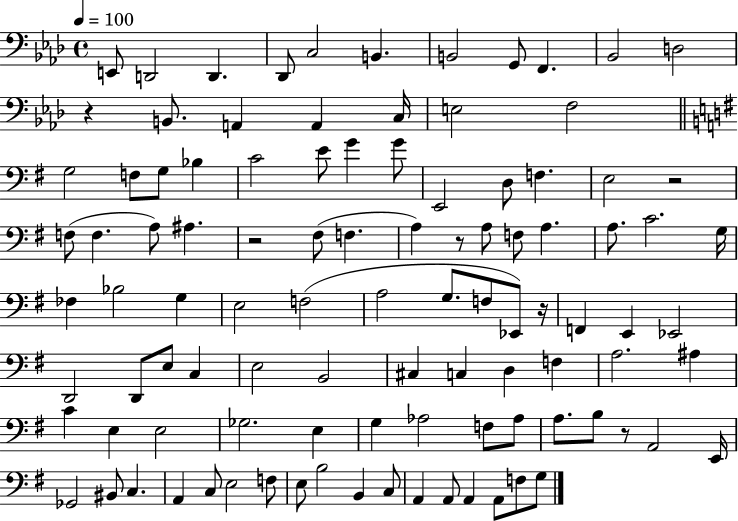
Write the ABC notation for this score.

X:1
T:
M:C
L:1/8
Q:1/4=100
K:Ab clef=bass
=E,, =D,,4 =D,,3 | D,, C,4 =B,,3 | =B,,4 G,, F,,3 | B,,4 =D,4 |
z2 =B,,3/2 =A,,2 =A,,2 C,/2 | =E,4 F,4 ||
K:G clef=bass
G,4 =F, G, _B,2 | C4 E G2 G | E,,4 D, =F,3 | E,4 z4 |
(=F, =F,3 A,) ^A,3 | z4 (F, =F,3 | A,2) z A, =F, A,3 | A,3/2 C6 G,/2 |
_F,2 _B,4 G,2 | E,4 (=F,4 | A,4 G,3/2 =F, _E,,) z/2 | =F,,2 E,,2 _E,,4 |
D,,4 D,, E, C,2 | E,4 B,,4 | ^C,2 =C,2 D,2 =F,2 | A,6 ^A,2 |
C2 E,2 E,4 | _G,6 E,2 | G,2 _A,4 =F, _A, | A,3/2 B, z A,,4 E,,/2 |
_G,,4 ^B,, C,3 | A,,2 C, E,4 =F, | E, B,4 B,,2 C, | A,,2 A,, A,,2 A,, =F, G, |]